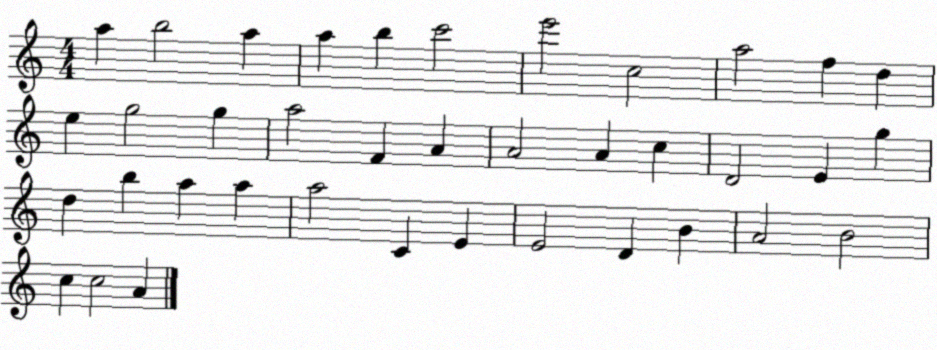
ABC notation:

X:1
T:
M:4/4
L:1/8
K:C
a2 b4 a2 | a2 b2 c'4 | e'4 c4 | a4 f2 d2 |
e2 g4 g2 | a4 F2 A2 | A4 A2 c2 | D4 E2 g2 |
d2 b2 a2 a2 | a4 C2 E2 | E4 D2 B2 | A4 B4 |
c2 c4 A2 |]